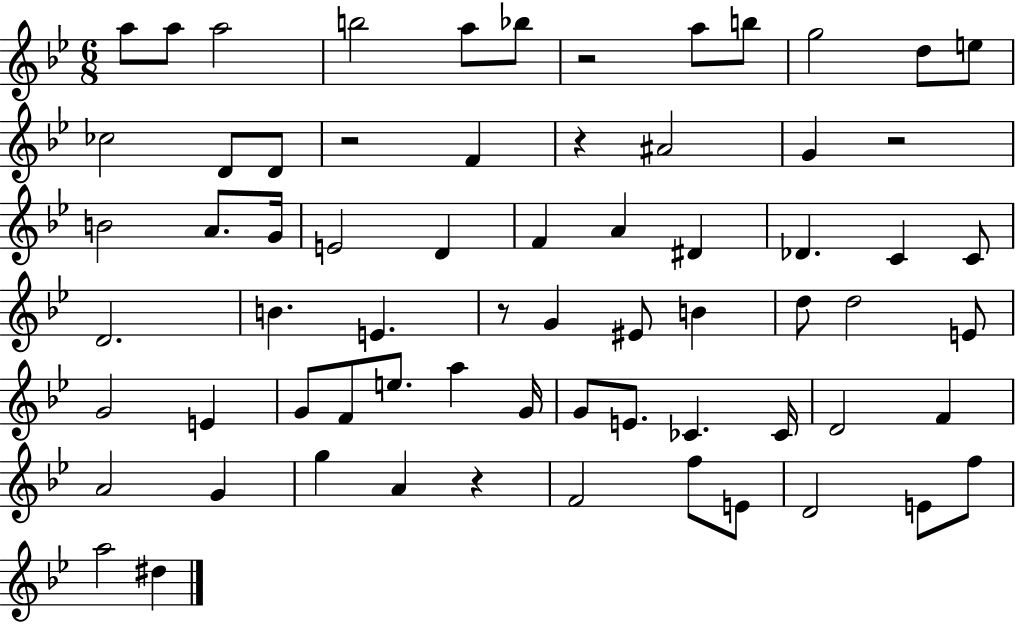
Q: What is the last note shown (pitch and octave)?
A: D#5